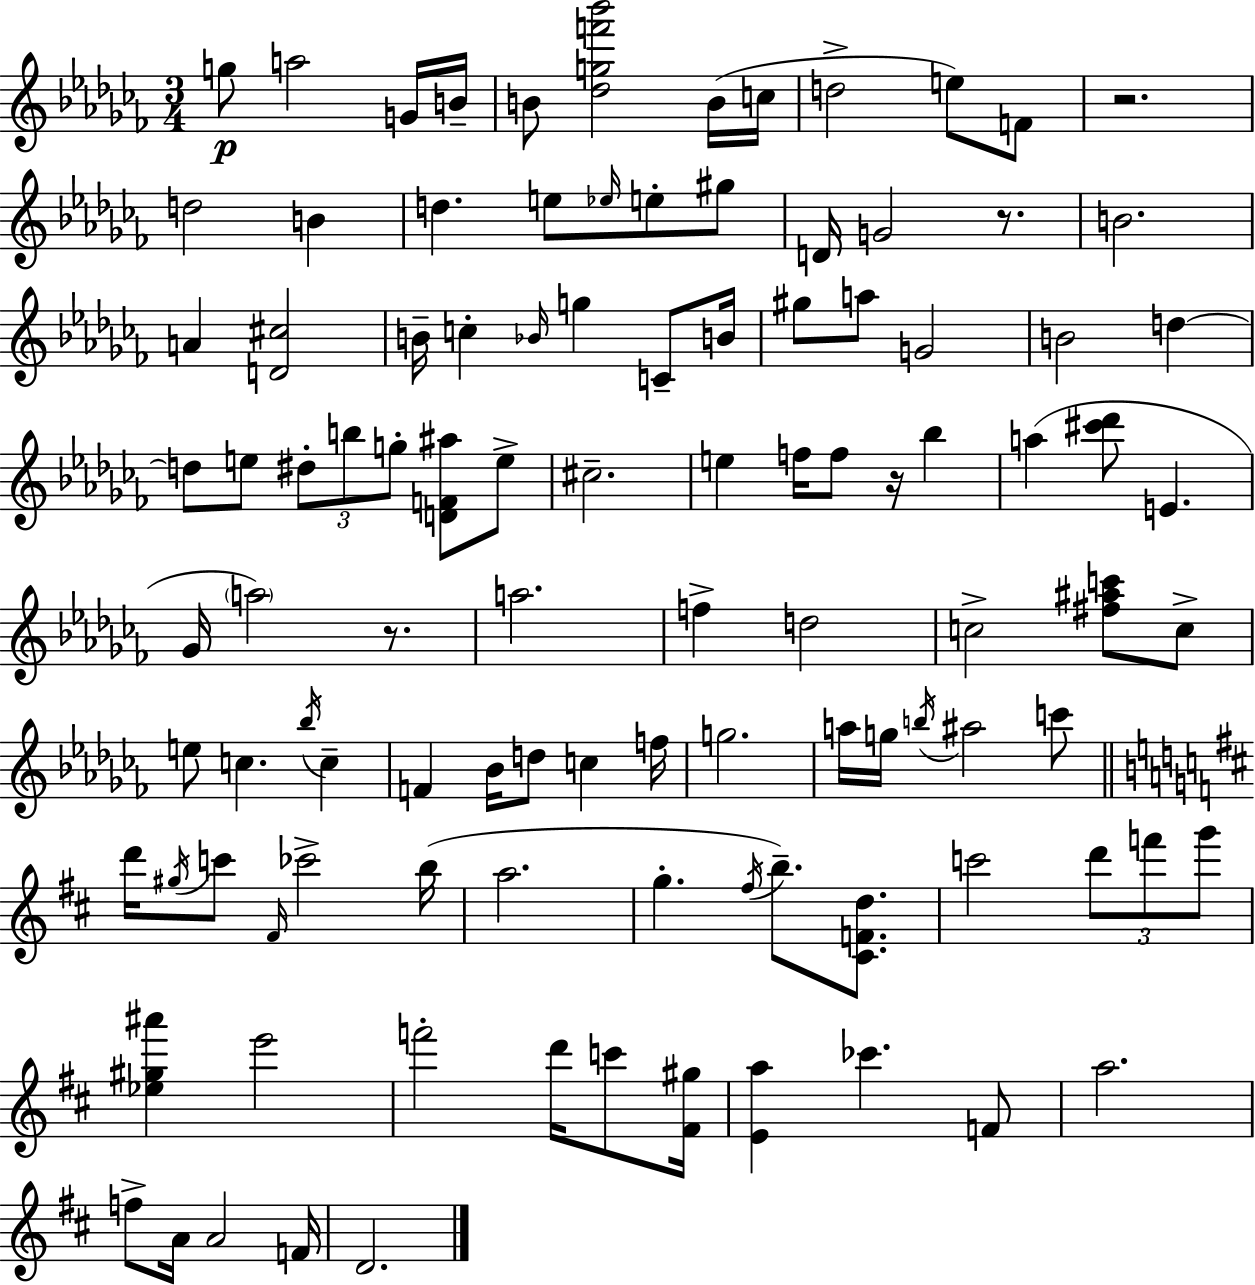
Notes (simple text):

G5/e A5/h G4/s B4/s B4/e [Db5,G5,F6,Bb6]/h B4/s C5/s D5/h E5/e F4/e R/h. D5/h B4/q D5/q. E5/e {Eb5/s} E5/e G#5/e D4/s G4/h R/e. B4/h. A4/q [D4,C#5]/h B4/s C5/q {Bb4/s} G5/q C4/e B4/s G#5/e A5/e G4/h B4/h D5/q D5/e E5/e 3(D#5/e B5/e G5/e) [D4,F4,A#5]/e E5/e C#5/h. E5/q F5/s F5/e R/s Bb5/q A5/q [C#6,Db6]/e E4/q. Gb4/s A5/h R/e. A5/h. F5/q D5/h C5/h [F#5,A#5,C6]/e C5/e E5/e C5/q. {Bb5/s} C5/q F4/q Bb4/s D5/e C5/q F5/s G5/h. A5/s G5/s {B5/s} A#5/h C6/e D6/s {G#5/s} C6/e {F#4/s} Cb6/h B5/s A5/h. G5/q. {F#5/s} B5/e. [C#4,F4,D5]/e. C6/h 3(D6/e F6/e G6/e) [Eb5,G#5,A#6]/q E6/h F6/h D6/s C6/e [F#4,G#5]/s [E4,A5]/q Cb6/q. F4/e A5/h. F5/e A4/s A4/h F4/s D4/h.